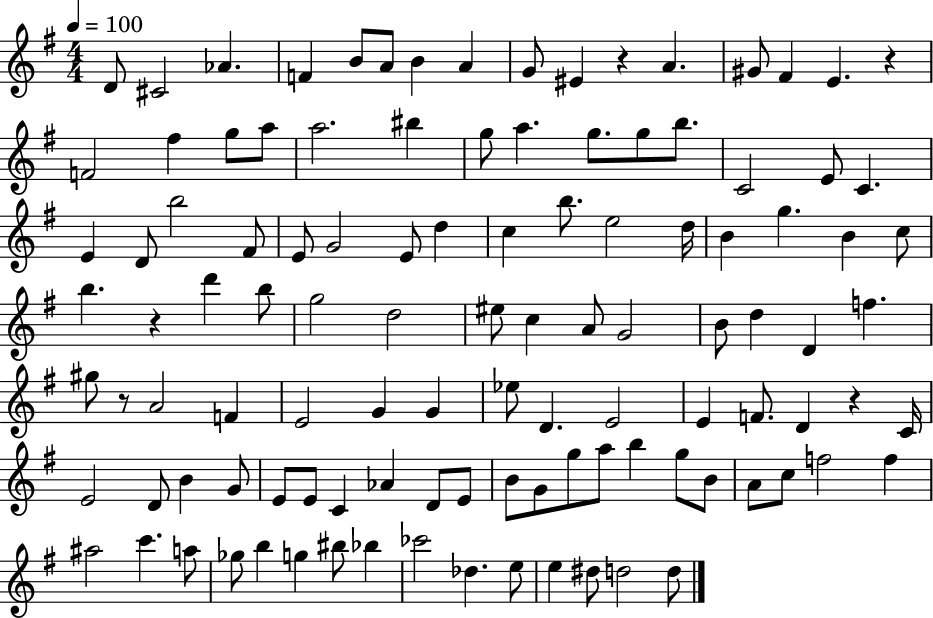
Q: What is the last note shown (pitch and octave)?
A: D5